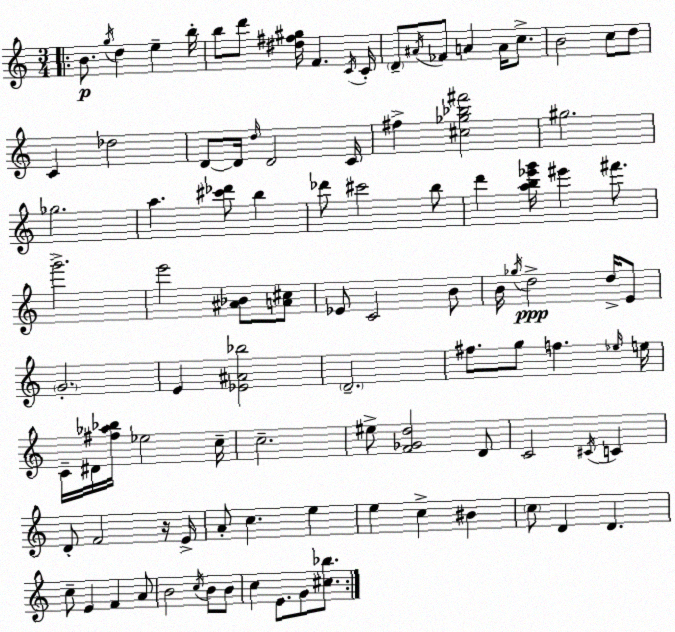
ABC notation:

X:1
T:
M:3/4
L:1/8
K:C
|: !p!B3/2 {/g/2} d2 !tenuto!e2 .b/2 | b d' [^d^f^g]/2 =F3 {/C/2} .C/2 | !tenuto!D {/^A/2} _F =A2 =A/2 !accent!c3/2 | B4 c d |
C2 _d4 | D- D/2 {d/2} D4 C/2 | !accent!^f2 [^c_g_b^f']4 | ^g6 |
_g6 | a3 [^c'_d'] b2 | _d' ^c'4 b | d'2 [ab_e'g']/2 ^e'2 ^f'3/2 |
!accent!g'6 | e'4 [^A_B] [=A^c] | _E C4 B | B/2 {/_g/2} !ppp!!accent!d4 !accent!d/2 E |
.G6 | E2 [_E^A_b]4 | !tenuto!D6 | ^f3/2 g =f3 {_e/2} =e/2 |
!tenuto!C/2 ^D/2 [^f_a_b]/2 _e4 !tenuto!c/2 | !tenuto!c6 | !accent!^e [F_Gd]4 D | C4 {/^C/2} =C2 |
.D F4 z/2 !accent!E/2 | .A c3 e2 | e2 !accent!c2 ^B2 | c D2 D3 |
!tenuto!c E2 F2 A | B4 {/c/2} B B | c2 E3/2 G [^c_b]3/2 :|